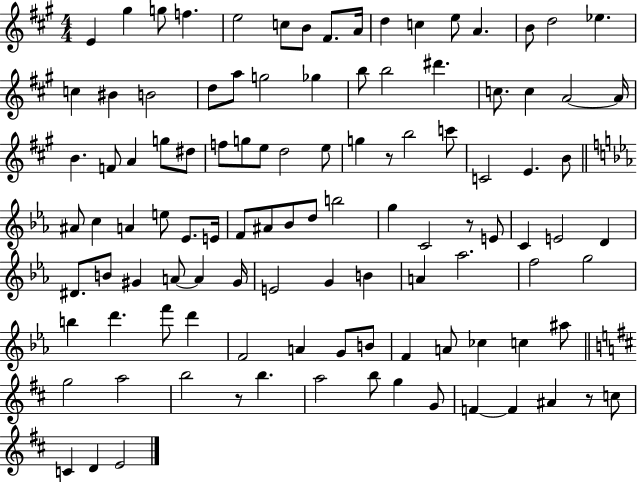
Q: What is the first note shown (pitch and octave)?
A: E4